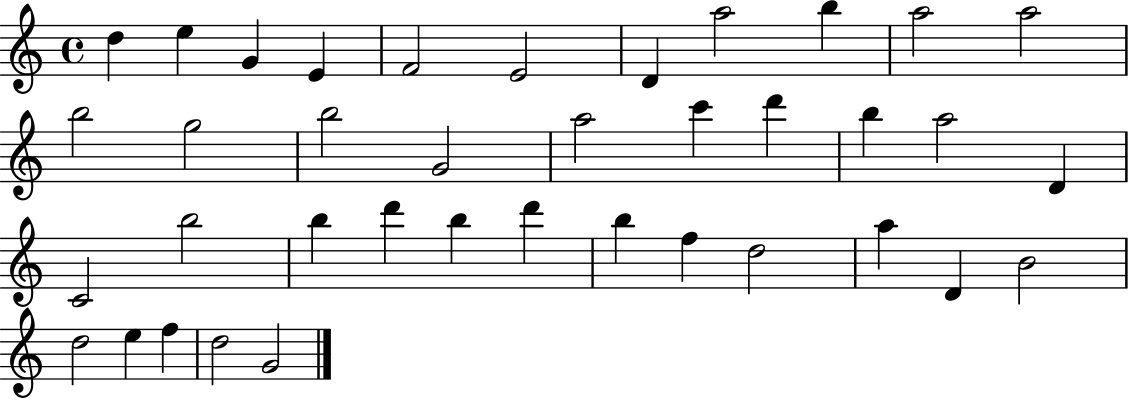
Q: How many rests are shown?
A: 0